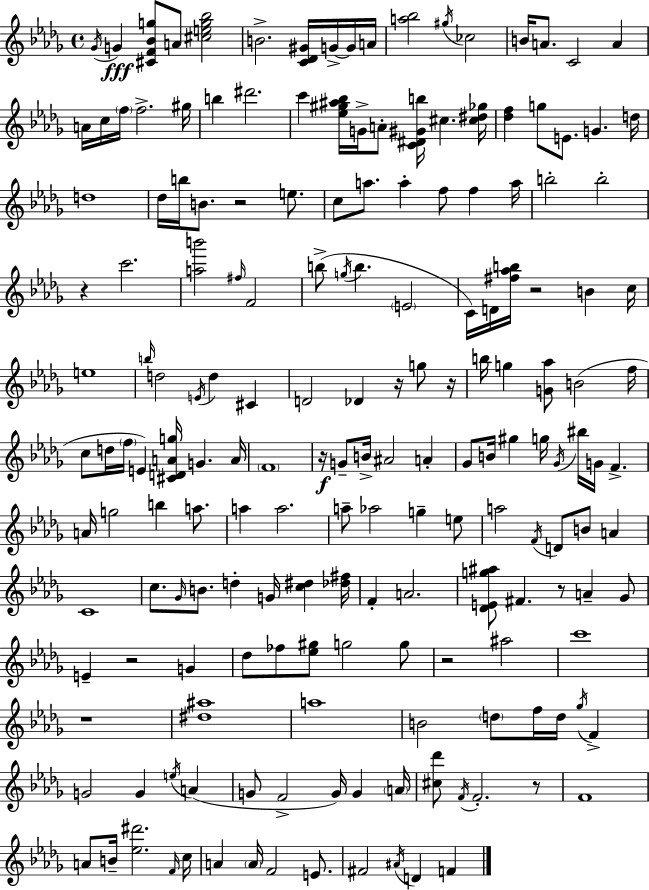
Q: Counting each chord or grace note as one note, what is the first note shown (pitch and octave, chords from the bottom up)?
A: Gb4